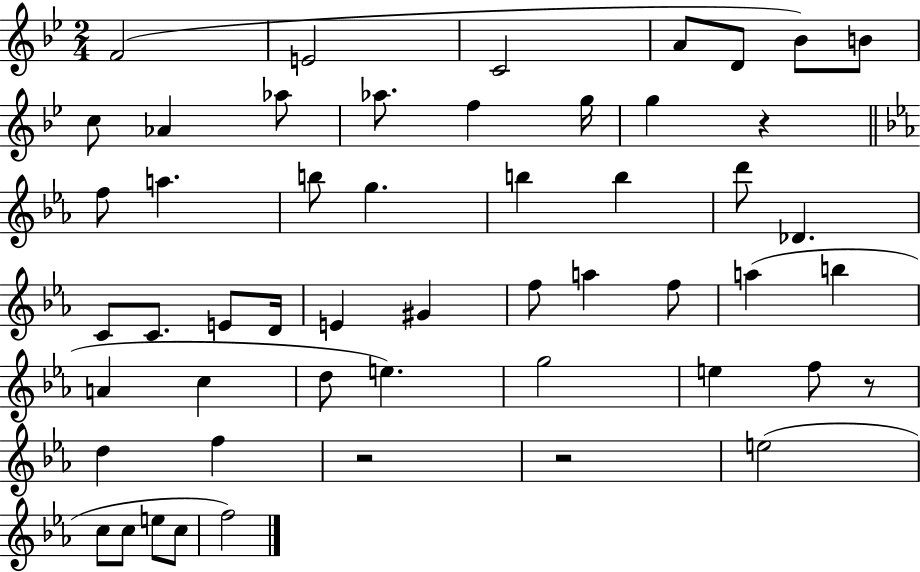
{
  \clef treble
  \numericTimeSignature
  \time 2/4
  \key bes \major
  f'2( | e'2 | c'2 | a'8 d'8 bes'8) b'8 | \break c''8 aes'4 aes''8 | aes''8. f''4 g''16 | g''4 r4 | \bar "||" \break \key ees \major f''8 a''4. | b''8 g''4. | b''4 b''4 | d'''8 des'4. | \break c'8 c'8. e'8 d'16 | e'4 gis'4 | f''8 a''4 f''8 | a''4( b''4 | \break a'4 c''4 | d''8 e''4.) | g''2 | e''4 f''8 r8 | \break d''4 f''4 | r2 | r2 | e''2( | \break c''8 c''8 e''8 c''8 | f''2) | \bar "|."
}